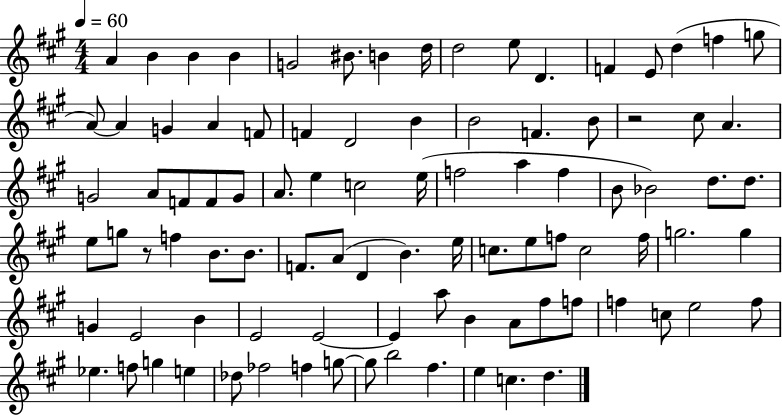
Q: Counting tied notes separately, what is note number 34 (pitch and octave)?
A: G4